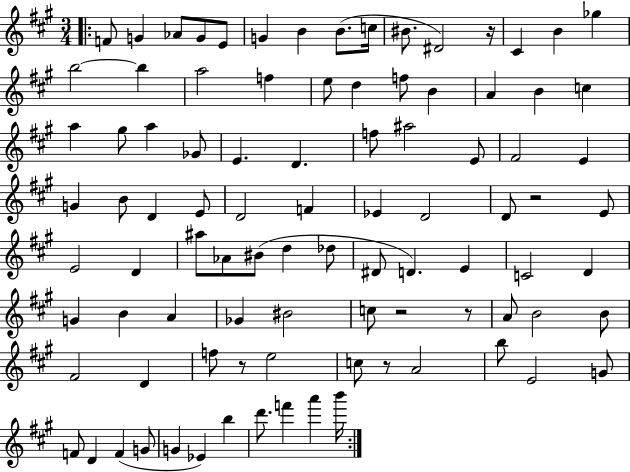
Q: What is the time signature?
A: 3/4